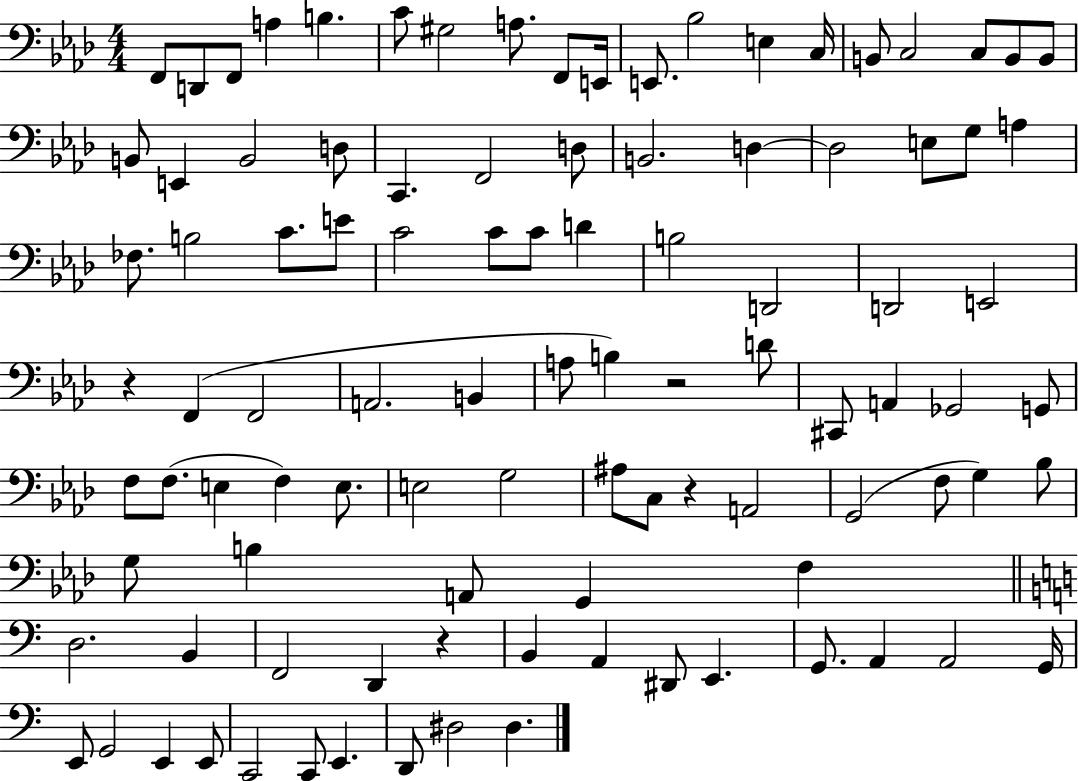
X:1
T:
M:4/4
L:1/8
K:Ab clef=bass
F,, =D,, F,, =A,2 =B,3 | C ^G,4 =A,3/2 F,, =E,,/2 | =E,,3/2 B,4 =E,2 C,/2 | =B,, C,4 C, =B,, =B,, |
=B,, =E,,2 =B,,4 =D, | C,,3 F,,4 =D, | =B,,6 =D,2- | =D,4 =E, G, =A,2 |
_F,3/2 =B,4 C3/2 =E | C4 C C =D2 | =B,4 =D,,4 | =D,,4 =E,,4 |
z2 (F,,2 F,,4 | =A,,6 =B,,2 | =A, =B,2) z4 =D | ^C,, =A,,2 _G,,4 =G,, |
F, (F,3/2 =E,2 F,2) =E,3/2 | =E,4 G,4 | ^A, C, z2 =A,,4 | (G,,4 F, G,2) B, |
G, =B,2 =A,, G,,2 F,2 ||
K:C clef=bass
D,6 B,,2 | F,,4 D,,2 z2 | B,,2 A,,2 ^D,, E,,3 | G,,3/2 A,,2 A,,4 G,,/2 |
E,, G,,4 E,,2 E,, | C,,4 C,, E,,3 | D,, ^D,4 ^D,3 |]